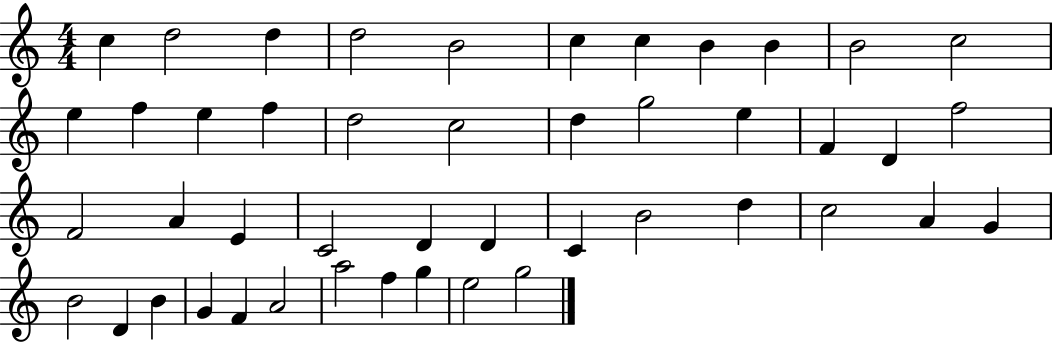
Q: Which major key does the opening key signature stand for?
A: C major